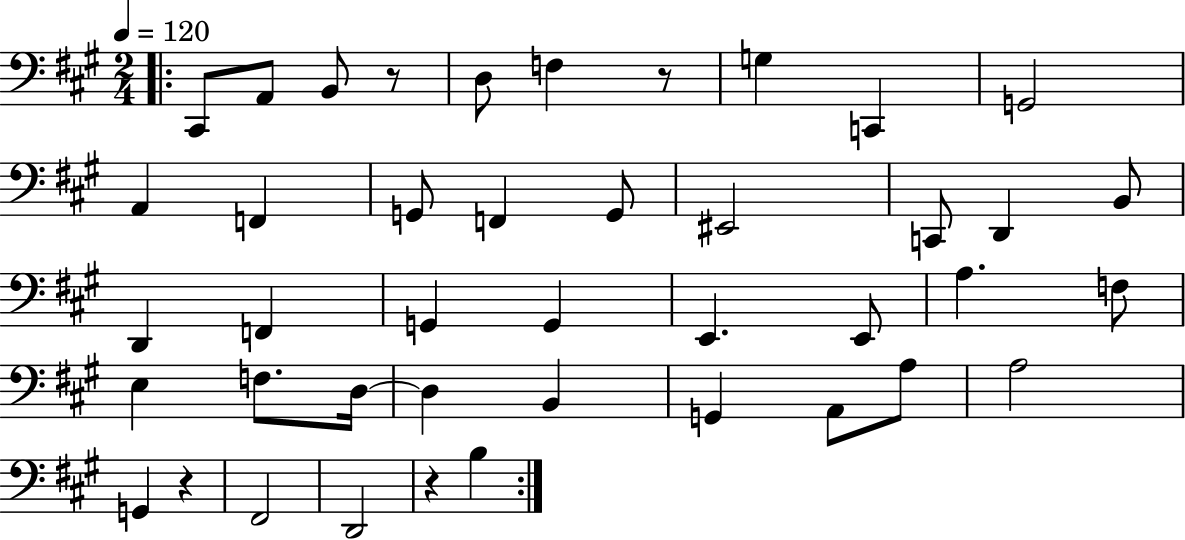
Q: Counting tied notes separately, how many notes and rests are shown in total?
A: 42